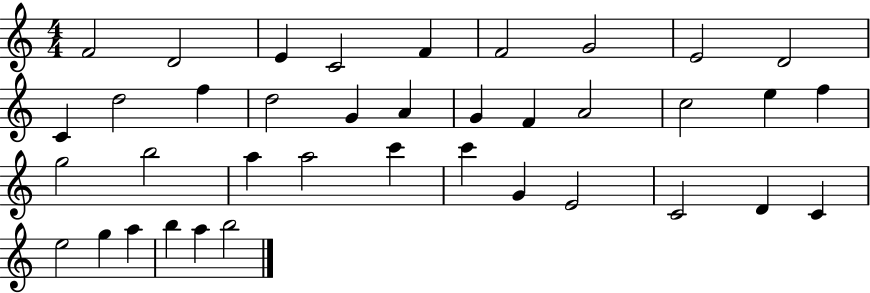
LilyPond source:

{
  \clef treble
  \numericTimeSignature
  \time 4/4
  \key c \major
  f'2 d'2 | e'4 c'2 f'4 | f'2 g'2 | e'2 d'2 | \break c'4 d''2 f''4 | d''2 g'4 a'4 | g'4 f'4 a'2 | c''2 e''4 f''4 | \break g''2 b''2 | a''4 a''2 c'''4 | c'''4 g'4 e'2 | c'2 d'4 c'4 | \break e''2 g''4 a''4 | b''4 a''4 b''2 | \bar "|."
}